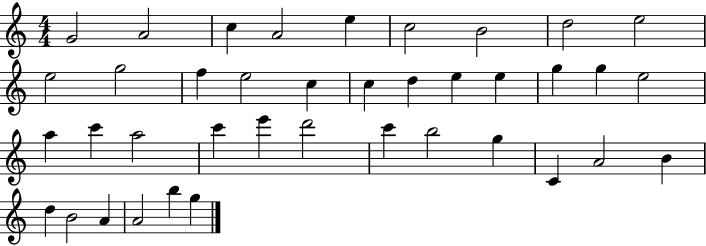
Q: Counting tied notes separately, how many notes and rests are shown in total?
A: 39